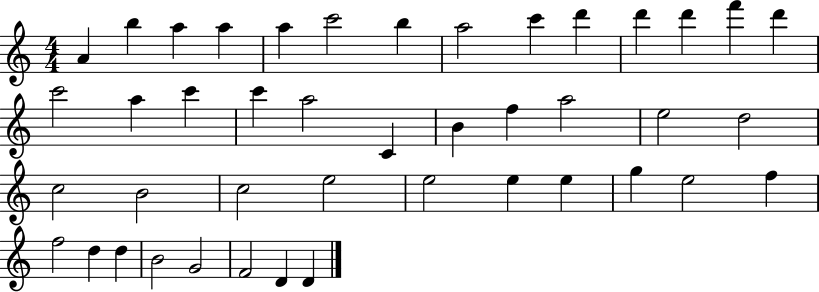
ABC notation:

X:1
T:
M:4/4
L:1/8
K:C
A2 b2 a2 a2 | a2 c'4 b2 | a4 c'2 d'2 | d'2 d'2 f'2 d'2 |
c'4 a2 c'2 | c'2 a4 C2 | B2 f2 a4 | e4 d4 |
c4 B4 | c4 e4 | e4 e2 e2 | g2 e4 f2 |
f4 d2 d2 | B4 G4 | F4 D2 D2 |]